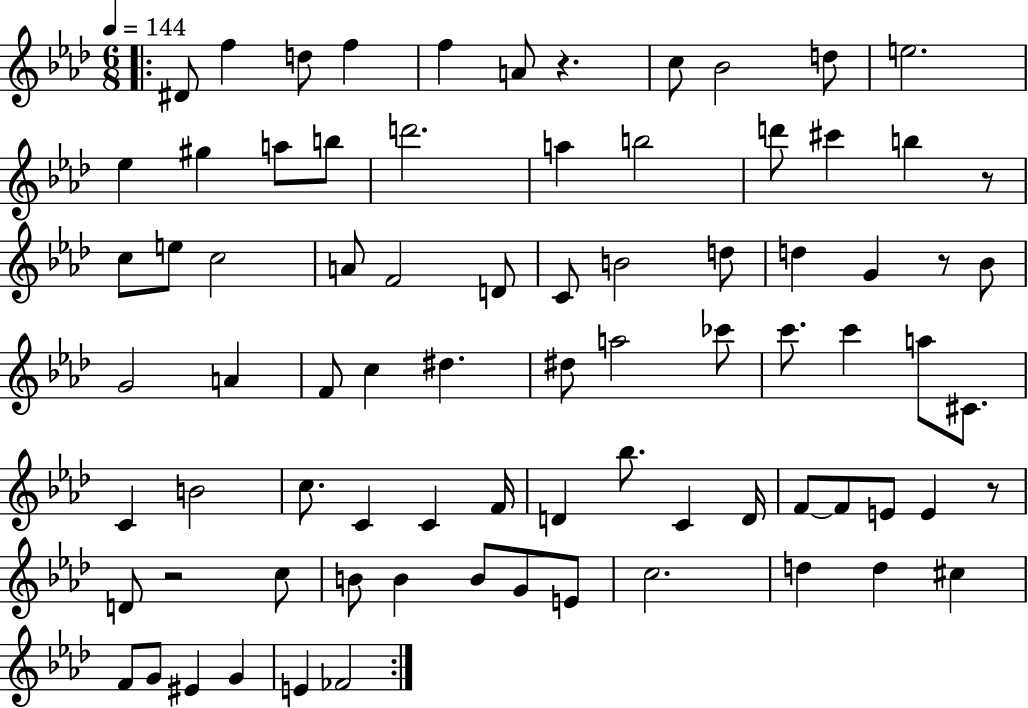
X:1
T:
M:6/8
L:1/8
Q:1/4=144
K:Ab
|: ^D f2 =d f2 | f2 =A z3 | c B4 =d | =e6 |
e2 ^g2 =a =b | =d'6 | =a2 =b4 | =d' ^c'2 =b2 z |
c =e c4 | =A F4 =D | C =B4 =d | =d2 G2 z B |
G4 =A2 | F c2 ^d3 | ^d =a4 _c' | c'3/2 c'2 =a ^C3/2 |
C2 =B4 | c3/2 C2 C2 F/2 | =D2 b3/2 C2 =D/2 | F- F =E =E2 z |
=D z4 c | =B =B2 =B G =E | c6 | =d2 =d2 ^c2 |
F G ^E2 G2 | =E2 _F4 :|